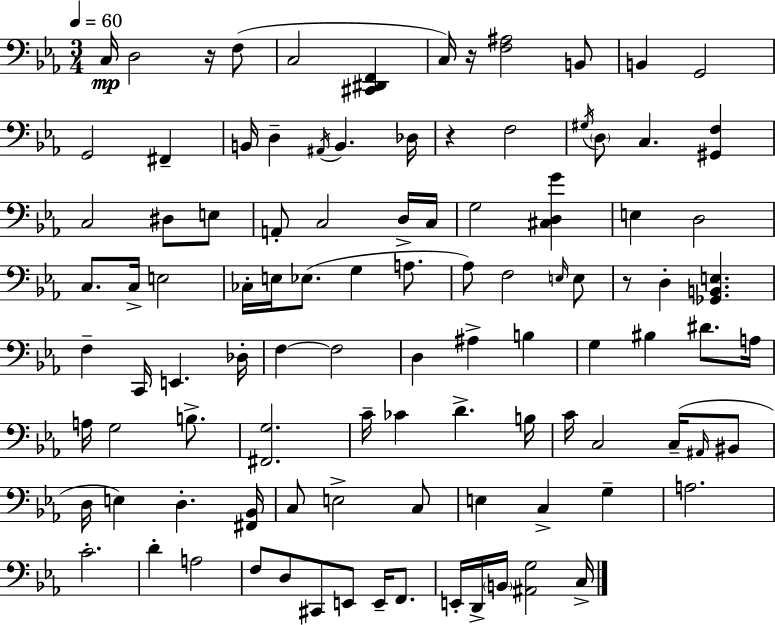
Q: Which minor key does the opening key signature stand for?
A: C minor